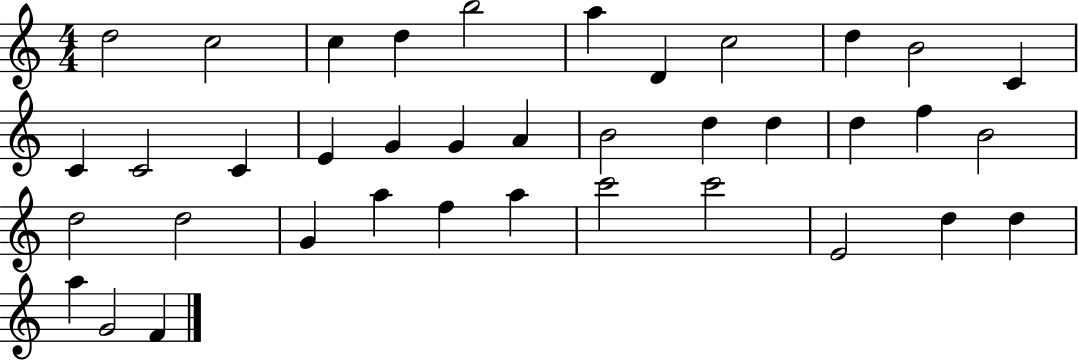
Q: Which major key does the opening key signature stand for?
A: C major